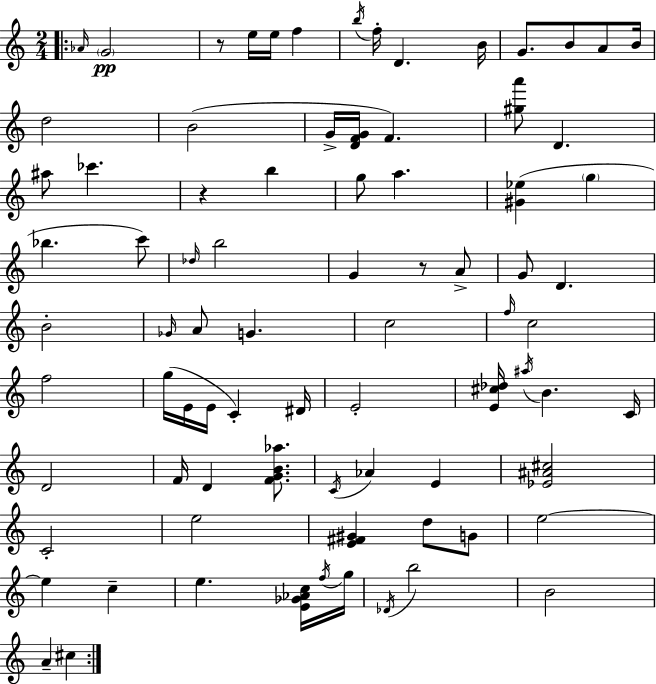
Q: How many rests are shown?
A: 3